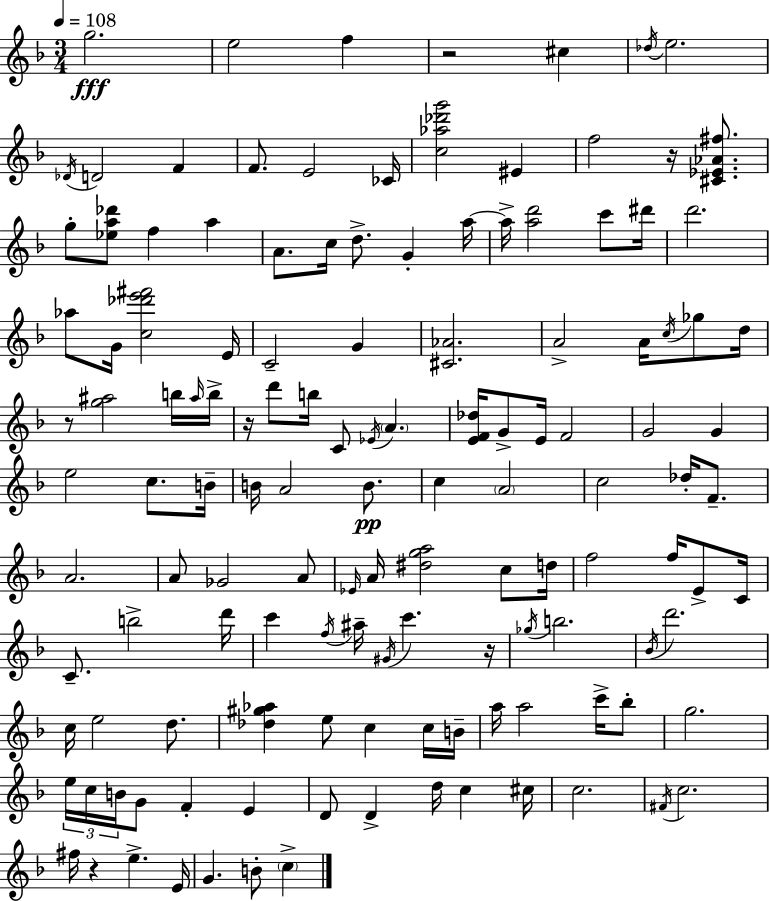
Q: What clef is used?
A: treble